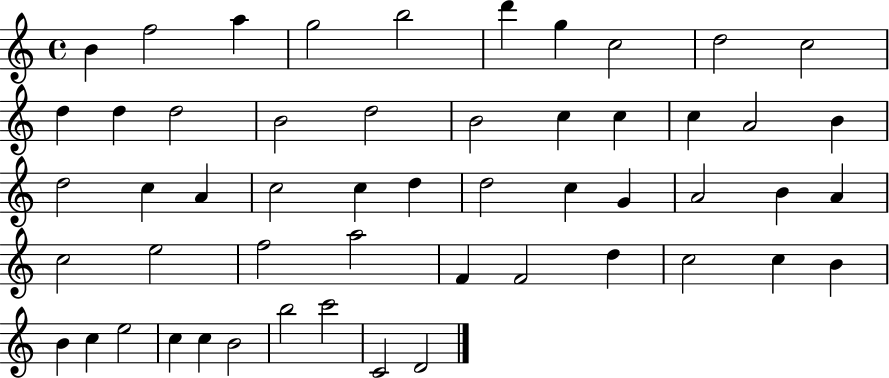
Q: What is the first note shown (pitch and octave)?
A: B4